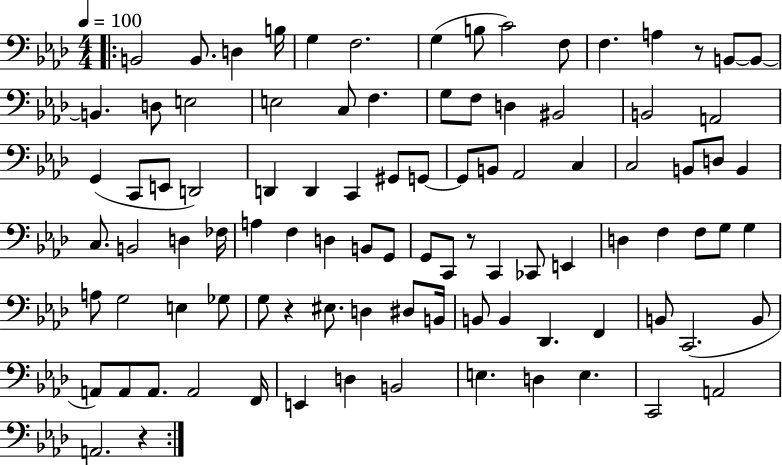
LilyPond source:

{
  \clef bass
  \numericTimeSignature
  \time 4/4
  \key aes \major
  \tempo 4 = 100
  \repeat volta 2 { \bar ".|:" b,2 b,8. d4 b16 | g4 f2. | g4( b8 c'2) f8 | f4. a4 r8 b,8~ b,8~ | \break b,4. d8 e2 | e2 c8 f4. | g8 f8 d4 bis,2 | b,2 a,2 | \break g,4( c,8 e,8 d,2) | d,4 d,4 c,4 gis,8 g,8~ | g,8 b,8 aes,2 c4 | c2 b,8 d8 b,4 | \break c8. b,2 d4 fes16 | a4 f4 d4 b,8 g,8 | g,8 c,8 r8 c,4 ces,8 e,4 | d4 f4 f8 g8 g4 | \break a8 g2 e4 ges8 | g8 r4 eis8. d4 dis8 b,16 | b,8 b,4 des,4. f,4 | b,8 c,2.( b,8 | \break a,8) a,8 a,8. a,2 f,16 | e,4 d4 b,2 | e4. d4 e4. | c,2 a,2 | \break a,2. r4 | }
}